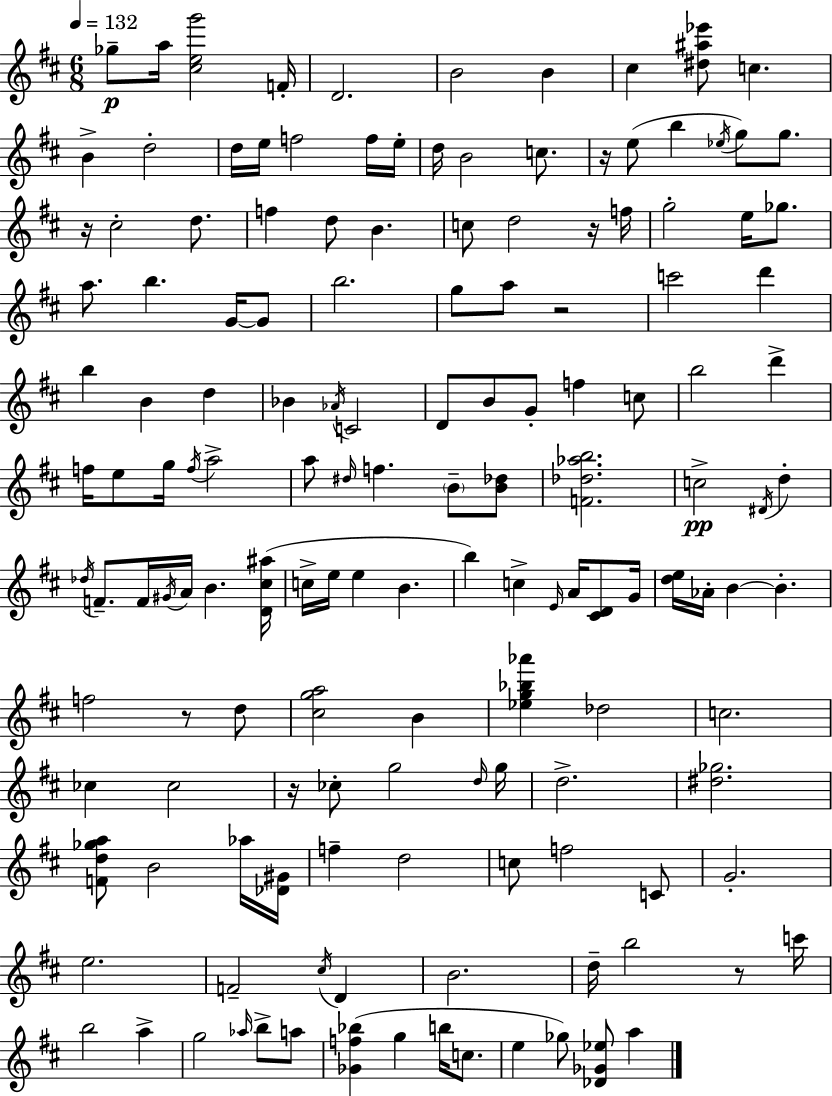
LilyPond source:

{
  \clef treble
  \numericTimeSignature
  \time 6/8
  \key d \major
  \tempo 4 = 132
  ges''8--\p a''16 <cis'' e'' g'''>2 f'16-. | d'2. | b'2 b'4 | cis''4 <dis'' ais'' ees'''>8 c''4. | \break b'4-> d''2-. | d''16 e''16 f''2 f''16 e''16-. | d''16 b'2 c''8. | r16 e''8( b''4 \acciaccatura { ees''16 }) g''8 g''8. | \break r16 cis''2-. d''8. | f''4 d''8 b'4. | c''8 d''2 r16 f''16 | g''2-. e''16 ges''8. | \break a''8. b''4. g'16~ g'8 | b''2. | g''8 a''8 r2 | c'''2 d'''4 | \break b''4 b'4 d''4 | bes'4 \acciaccatura { aes'16 } c'2 | d'8 b'8 g'8-. f''4 c''8 | b''2 d'''4-> | \break f''16 e''8 g''16 \acciaccatura { f''16 } a''2-> | a''8 \grace { dis''16 } f''4. \parenthesize b'8-- <b' des''>8 | <f' des'' aes'' b''>2. | c''2->\pp \acciaccatura { dis'16 } d''4-. | \break \acciaccatura { des''16 } f'8.-- f'16 \acciaccatura { gis'16 } a'16 b'4. <d' cis'' ais''>16( | c''16-> e''16 e''4 b'4. | b''4) c''4-> \grace { e'16 } a'16 <cis' d'>8 g'16 | <d'' e''>16 aes'16-. b'4~ b'4.-. | \break f''2 r8 d''8 | <cis'' g'' a''>2 b'4 | <ees'' g'' bes'' aes'''>4 des''2 | c''2. | \break ces''4 ces''2 | r16 ces''8-. g''2 \grace { d''16 } g''16 | d''2.-> | <dis'' ges''>2. | \break <f' d'' ges'' a''>8 b'2 aes''16 <des' gis'>16 | f''4-- d''2 | c''8 f''2 c'8 | g'2.-. | \break e''2. | f'2-- \acciaccatura { cis''16 } d'4 | b'2. | d''16-- b''2 r8 c'''16 | \break b''2 a''4-> | g''2 \grace { aes''16 } b''8-> a''8 | <ges' f'' bes''>4( g''4 b''16 c''8. | e''4 ges''8) <des' ges' ees''>8 a''4 | \break \bar "|."
}